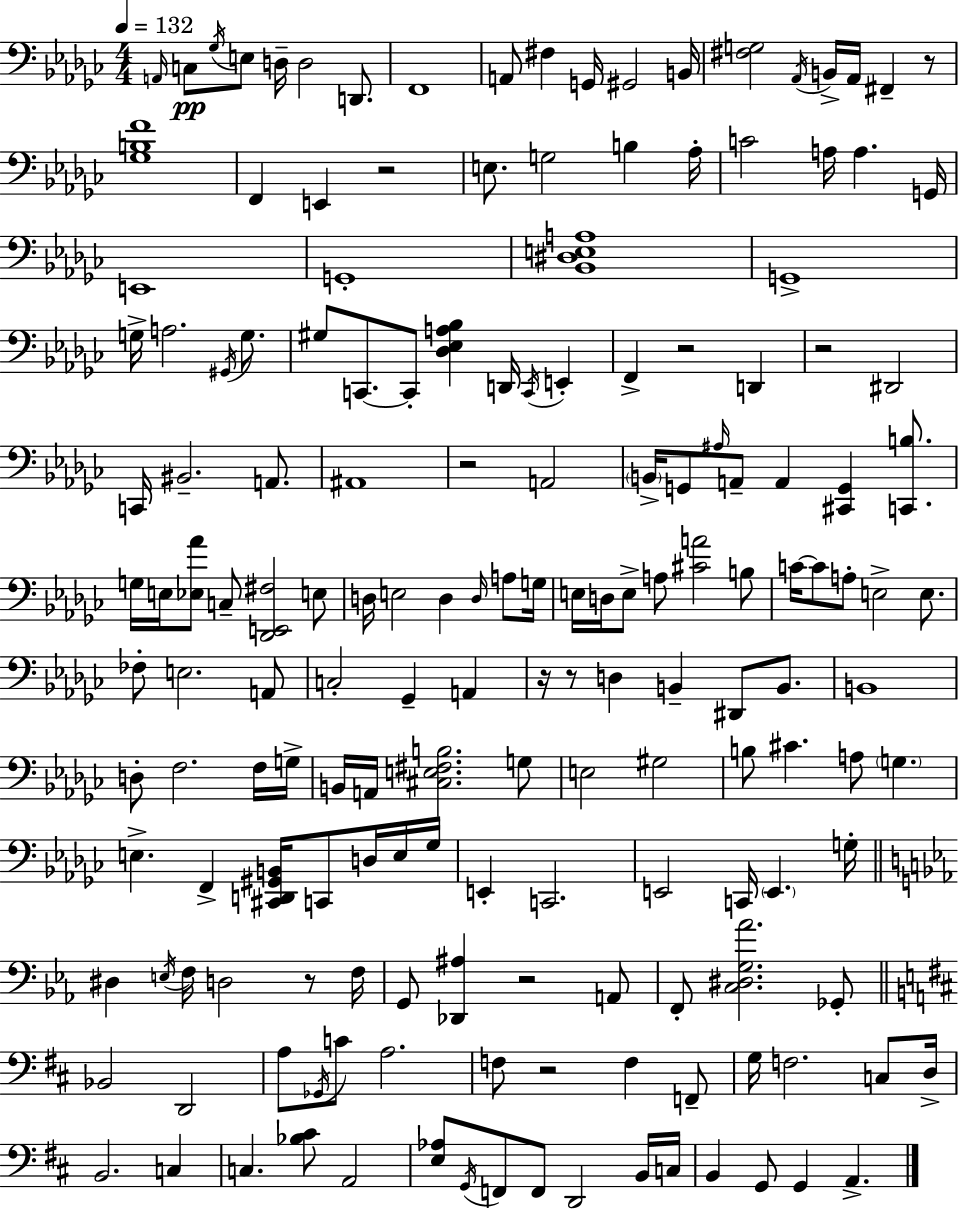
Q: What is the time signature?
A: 4/4